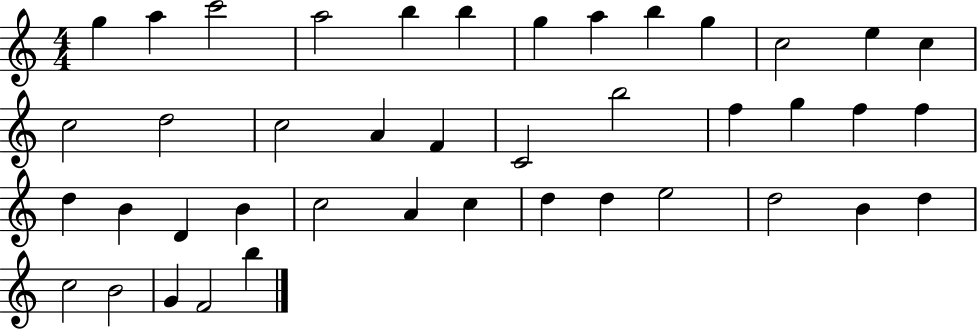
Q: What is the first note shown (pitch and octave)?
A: G5